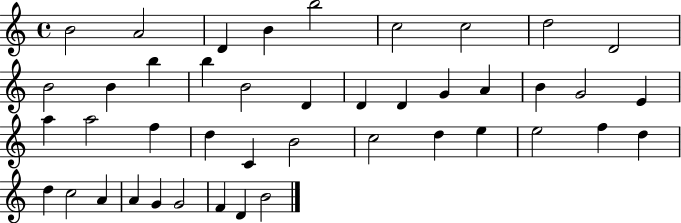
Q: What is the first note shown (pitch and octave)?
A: B4